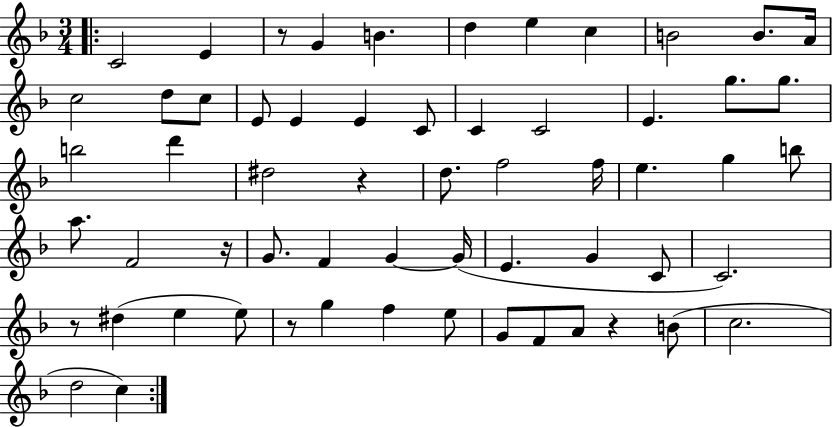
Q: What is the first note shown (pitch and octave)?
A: C4